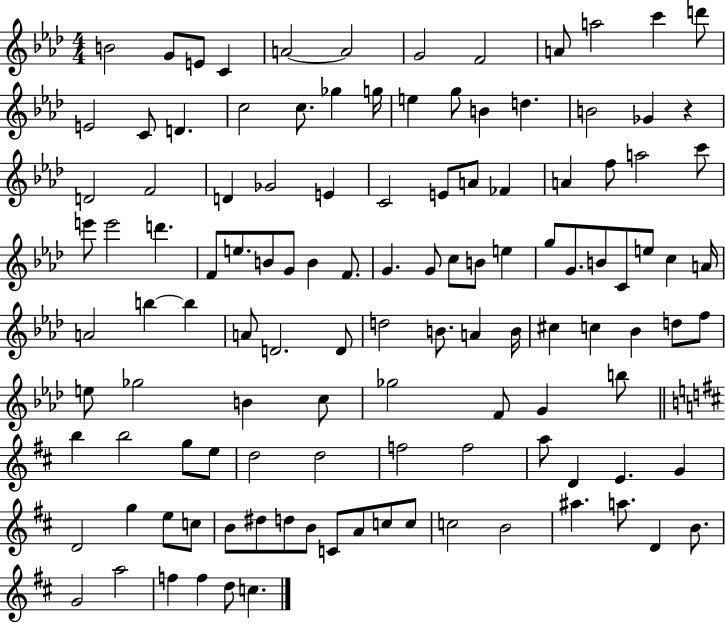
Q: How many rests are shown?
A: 1